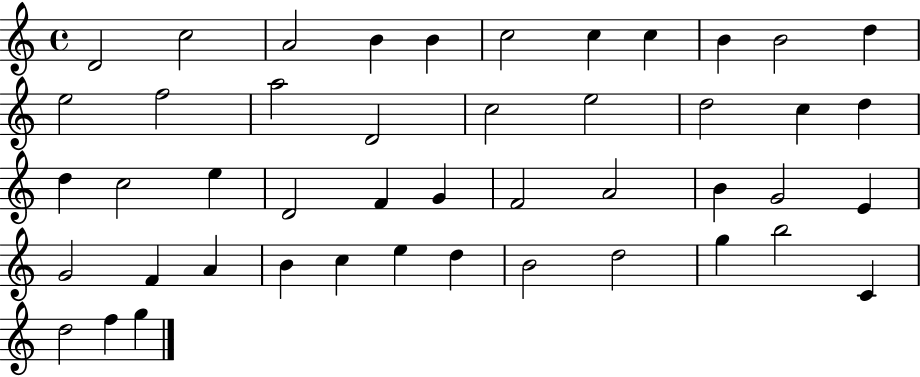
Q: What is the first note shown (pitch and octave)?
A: D4